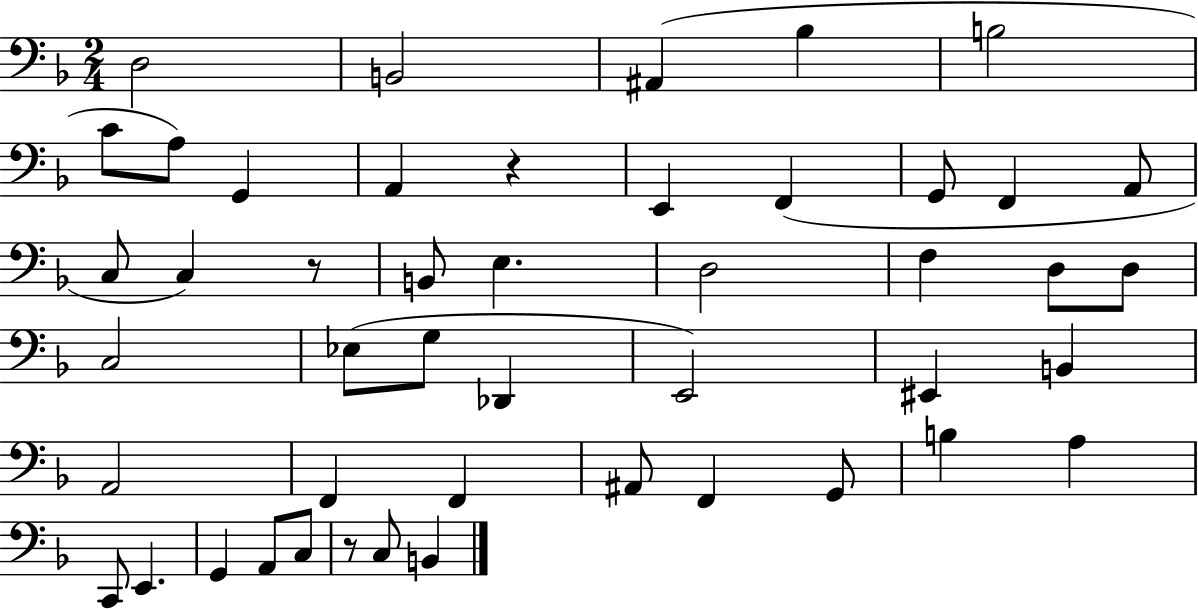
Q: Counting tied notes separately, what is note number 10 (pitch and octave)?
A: E2